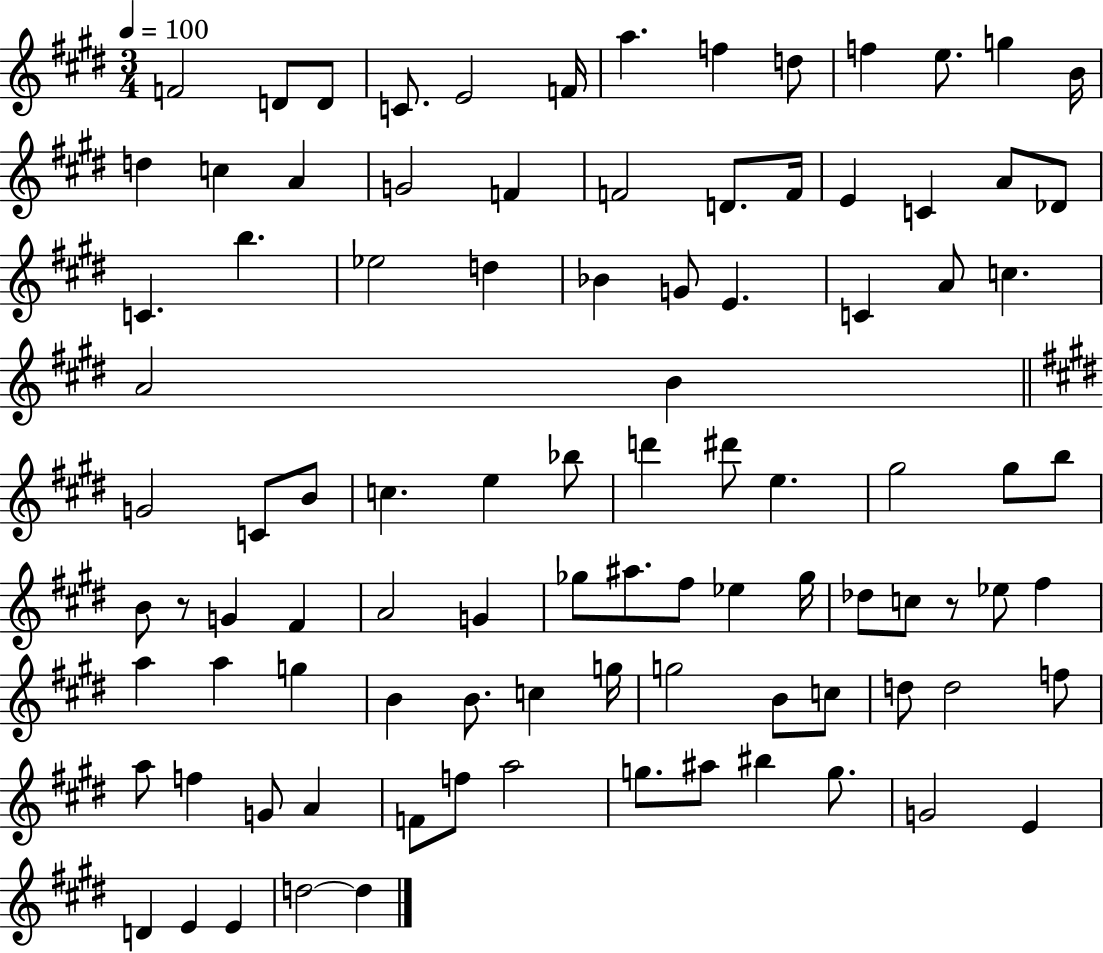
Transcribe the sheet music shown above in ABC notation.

X:1
T:
M:3/4
L:1/8
Q:1/4=100
K:E
=F4 =D =D | =C3/2 E4 =F/2 | a3 =f2 =d | =f2 e3/2 =g2 B/2 |
=d2 =c2 A2 | =G4 =F2 | =F4 =D3/2 =F/2 | E2 =C2 A _D |
=C3 b3 | _e4 =d2 | _B2 =G E3 | =C2 A =c3 |
A4 B2 ||
K:E
=G4 =C B | =c3 e2 _b | =d'2 ^d' e3 | g4 g b |
B z =G2 F2 | A4 =G2 | _g ^a3/2 f _e2 _g/2 | _d =c z _e f2 |
a2 a2 =g2 | B2 B3/2 =c2 =g/2 | =g4 B =c | =d =d4 =f |
a =f2 =G A2 | =F =f a4 | =g3/2 ^a ^b2 =g3/2 | =G4 E2 |
=D2 E2 E2 | =d4- =d2 |]